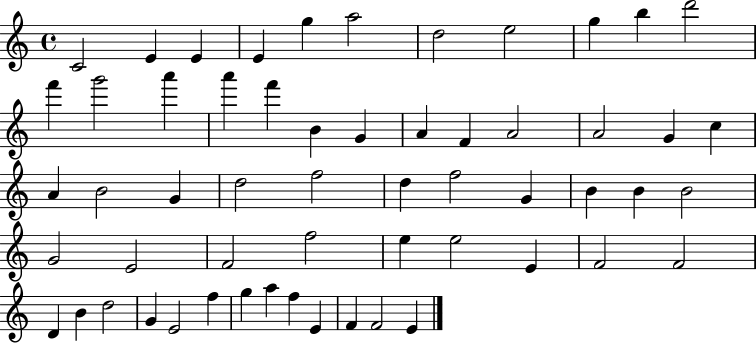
{
  \clef treble
  \time 4/4
  \defaultTimeSignature
  \key c \major
  c'2 e'4 e'4 | e'4 g''4 a''2 | d''2 e''2 | g''4 b''4 d'''2 | \break f'''4 g'''2 a'''4 | a'''4 f'''4 b'4 g'4 | a'4 f'4 a'2 | a'2 g'4 c''4 | \break a'4 b'2 g'4 | d''2 f''2 | d''4 f''2 g'4 | b'4 b'4 b'2 | \break g'2 e'2 | f'2 f''2 | e''4 e''2 e'4 | f'2 f'2 | \break d'4 b'4 d''2 | g'4 e'2 f''4 | g''4 a''4 f''4 e'4 | f'4 f'2 e'4 | \break \bar "|."
}